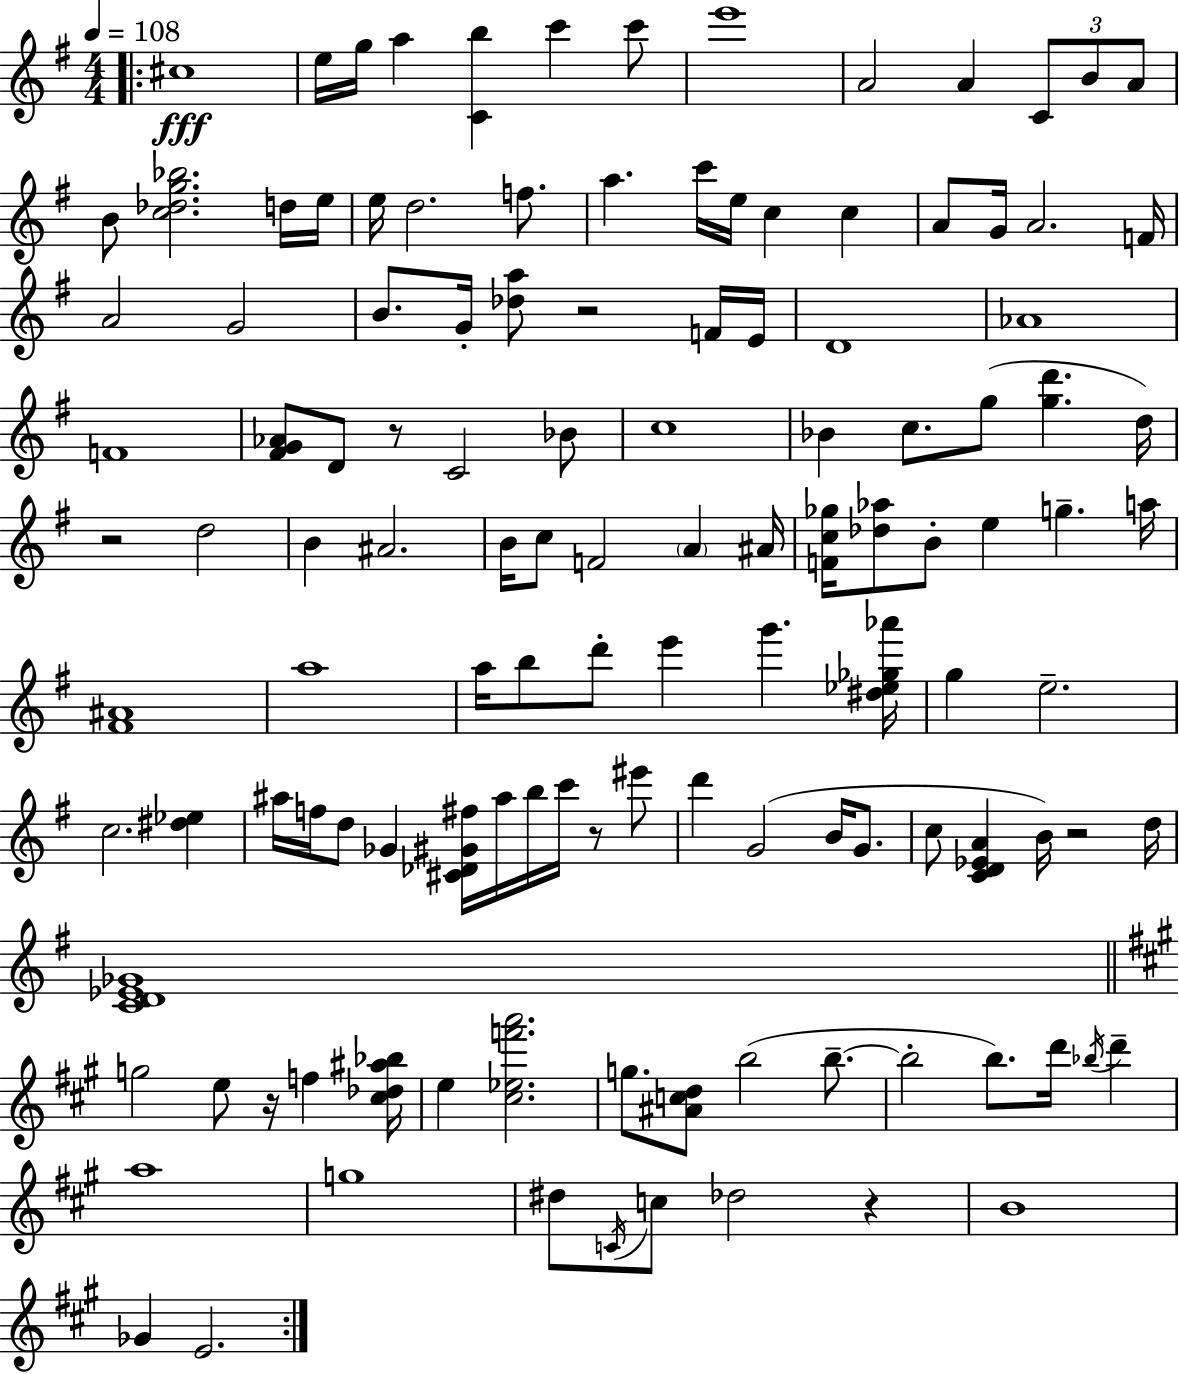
X:1
T:
M:4/4
L:1/8
Q:1/4=108
K:G
|: !fff!^c8 | e/2 g/2 a2 [Cb]2 c'2 c' | e'8 | A4 A2 (3C B A |
B [c_dg_b]6 =d/2 e/2 | e/2 d6 =f3/2 | a3 c'/2 e/2 c2 c2 | A G/2 A6 =F/2 |
A4 G4 | B3/2 .G/2 [_da] z4 =F/2 E/2 | D8 | _A8 |
=F8 | [FG_A] D z C4 _B | c8 | _B2 c3/2 (g [gd']3 d/2) |
z4 d4 | B2 ^A6 | B/2 c =F4 A2 ^A/2 | [=Fc_g]/2 [_d_a] .B e2 !tenuto!=g3 =a/2 |
[F^A]8 | a8 | a/2 b .d' e'2 g'3 [^d_e_g_a']/2 | g2 !tenuto!e6 |
c6 [^d_e]2 | ^a/2 =f/2 d _G2 [^C_D^G^f]/2 ^a/2 b/2 =c'/2 z ^e' | d'2 (G4 B/2 G3/2 | c [CD_EA]2 B/2) z4 d/2 |
[CD_E_G]8 ||
K:A
=g4 e z/2 =f2 [c_d^a_b]/2 | e2 [c_e=f'a']6 | =g3/2 [^A=cd] (b4 !tenuto!b3/2- | .b4 b3/2) d'/2 {/_b/2} !tenuto!d'2 |
a8 | =g8 | ^d {/=C/2} =c _d4 z2 | B8 |
_G2 E6 :|